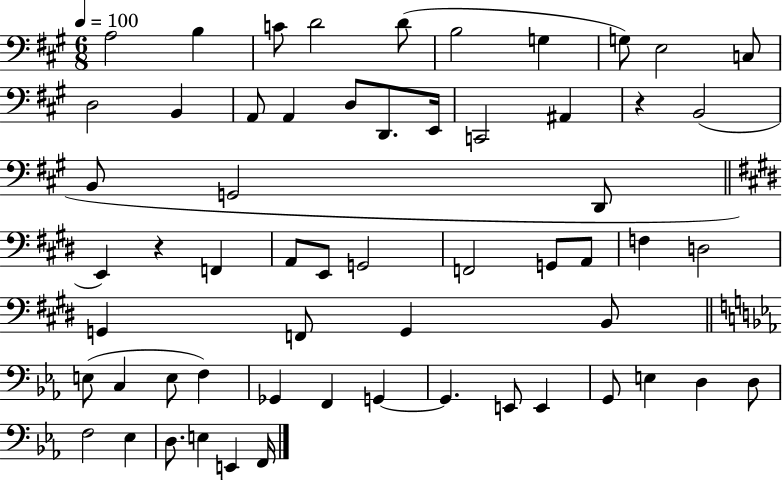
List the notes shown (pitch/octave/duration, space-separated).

A3/h B3/q C4/e D4/h D4/e B3/h G3/q G3/e E3/h C3/e D3/h B2/q A2/e A2/q D3/e D2/e. E2/s C2/h A#2/q R/q B2/h B2/e G2/h D2/e E2/q R/q F2/q A2/e E2/e G2/h F2/h G2/e A2/e F3/q D3/h G2/q F2/e G2/q B2/e E3/e C3/q E3/e F3/q Gb2/q F2/q G2/q G2/q. E2/e E2/q G2/e E3/q D3/q D3/e F3/h Eb3/q D3/e. E3/q E2/q F2/s